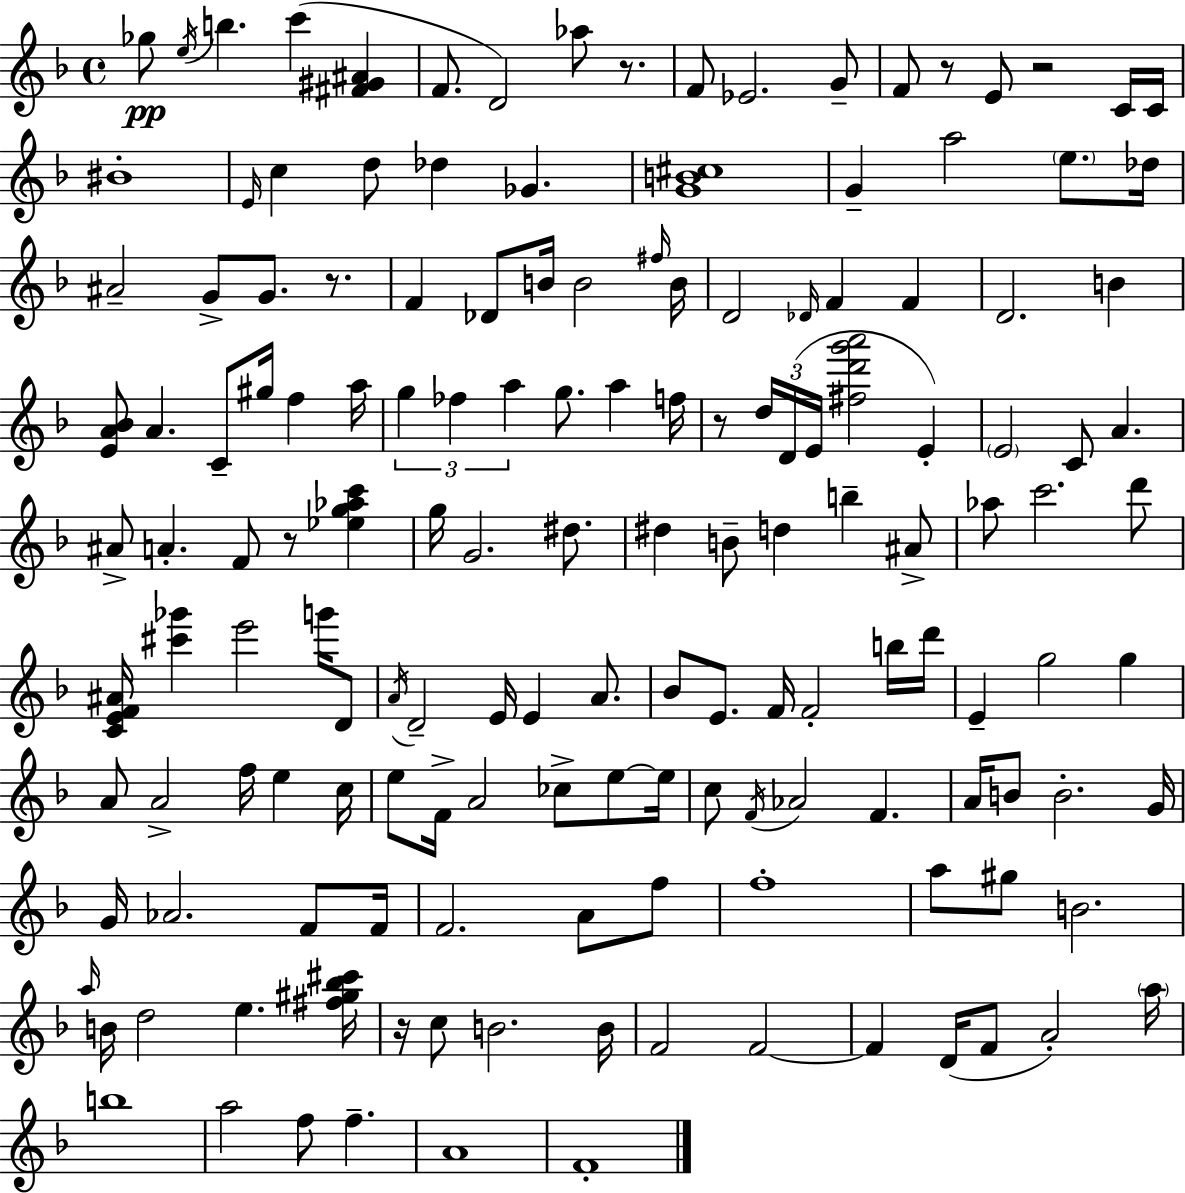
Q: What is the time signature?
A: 4/4